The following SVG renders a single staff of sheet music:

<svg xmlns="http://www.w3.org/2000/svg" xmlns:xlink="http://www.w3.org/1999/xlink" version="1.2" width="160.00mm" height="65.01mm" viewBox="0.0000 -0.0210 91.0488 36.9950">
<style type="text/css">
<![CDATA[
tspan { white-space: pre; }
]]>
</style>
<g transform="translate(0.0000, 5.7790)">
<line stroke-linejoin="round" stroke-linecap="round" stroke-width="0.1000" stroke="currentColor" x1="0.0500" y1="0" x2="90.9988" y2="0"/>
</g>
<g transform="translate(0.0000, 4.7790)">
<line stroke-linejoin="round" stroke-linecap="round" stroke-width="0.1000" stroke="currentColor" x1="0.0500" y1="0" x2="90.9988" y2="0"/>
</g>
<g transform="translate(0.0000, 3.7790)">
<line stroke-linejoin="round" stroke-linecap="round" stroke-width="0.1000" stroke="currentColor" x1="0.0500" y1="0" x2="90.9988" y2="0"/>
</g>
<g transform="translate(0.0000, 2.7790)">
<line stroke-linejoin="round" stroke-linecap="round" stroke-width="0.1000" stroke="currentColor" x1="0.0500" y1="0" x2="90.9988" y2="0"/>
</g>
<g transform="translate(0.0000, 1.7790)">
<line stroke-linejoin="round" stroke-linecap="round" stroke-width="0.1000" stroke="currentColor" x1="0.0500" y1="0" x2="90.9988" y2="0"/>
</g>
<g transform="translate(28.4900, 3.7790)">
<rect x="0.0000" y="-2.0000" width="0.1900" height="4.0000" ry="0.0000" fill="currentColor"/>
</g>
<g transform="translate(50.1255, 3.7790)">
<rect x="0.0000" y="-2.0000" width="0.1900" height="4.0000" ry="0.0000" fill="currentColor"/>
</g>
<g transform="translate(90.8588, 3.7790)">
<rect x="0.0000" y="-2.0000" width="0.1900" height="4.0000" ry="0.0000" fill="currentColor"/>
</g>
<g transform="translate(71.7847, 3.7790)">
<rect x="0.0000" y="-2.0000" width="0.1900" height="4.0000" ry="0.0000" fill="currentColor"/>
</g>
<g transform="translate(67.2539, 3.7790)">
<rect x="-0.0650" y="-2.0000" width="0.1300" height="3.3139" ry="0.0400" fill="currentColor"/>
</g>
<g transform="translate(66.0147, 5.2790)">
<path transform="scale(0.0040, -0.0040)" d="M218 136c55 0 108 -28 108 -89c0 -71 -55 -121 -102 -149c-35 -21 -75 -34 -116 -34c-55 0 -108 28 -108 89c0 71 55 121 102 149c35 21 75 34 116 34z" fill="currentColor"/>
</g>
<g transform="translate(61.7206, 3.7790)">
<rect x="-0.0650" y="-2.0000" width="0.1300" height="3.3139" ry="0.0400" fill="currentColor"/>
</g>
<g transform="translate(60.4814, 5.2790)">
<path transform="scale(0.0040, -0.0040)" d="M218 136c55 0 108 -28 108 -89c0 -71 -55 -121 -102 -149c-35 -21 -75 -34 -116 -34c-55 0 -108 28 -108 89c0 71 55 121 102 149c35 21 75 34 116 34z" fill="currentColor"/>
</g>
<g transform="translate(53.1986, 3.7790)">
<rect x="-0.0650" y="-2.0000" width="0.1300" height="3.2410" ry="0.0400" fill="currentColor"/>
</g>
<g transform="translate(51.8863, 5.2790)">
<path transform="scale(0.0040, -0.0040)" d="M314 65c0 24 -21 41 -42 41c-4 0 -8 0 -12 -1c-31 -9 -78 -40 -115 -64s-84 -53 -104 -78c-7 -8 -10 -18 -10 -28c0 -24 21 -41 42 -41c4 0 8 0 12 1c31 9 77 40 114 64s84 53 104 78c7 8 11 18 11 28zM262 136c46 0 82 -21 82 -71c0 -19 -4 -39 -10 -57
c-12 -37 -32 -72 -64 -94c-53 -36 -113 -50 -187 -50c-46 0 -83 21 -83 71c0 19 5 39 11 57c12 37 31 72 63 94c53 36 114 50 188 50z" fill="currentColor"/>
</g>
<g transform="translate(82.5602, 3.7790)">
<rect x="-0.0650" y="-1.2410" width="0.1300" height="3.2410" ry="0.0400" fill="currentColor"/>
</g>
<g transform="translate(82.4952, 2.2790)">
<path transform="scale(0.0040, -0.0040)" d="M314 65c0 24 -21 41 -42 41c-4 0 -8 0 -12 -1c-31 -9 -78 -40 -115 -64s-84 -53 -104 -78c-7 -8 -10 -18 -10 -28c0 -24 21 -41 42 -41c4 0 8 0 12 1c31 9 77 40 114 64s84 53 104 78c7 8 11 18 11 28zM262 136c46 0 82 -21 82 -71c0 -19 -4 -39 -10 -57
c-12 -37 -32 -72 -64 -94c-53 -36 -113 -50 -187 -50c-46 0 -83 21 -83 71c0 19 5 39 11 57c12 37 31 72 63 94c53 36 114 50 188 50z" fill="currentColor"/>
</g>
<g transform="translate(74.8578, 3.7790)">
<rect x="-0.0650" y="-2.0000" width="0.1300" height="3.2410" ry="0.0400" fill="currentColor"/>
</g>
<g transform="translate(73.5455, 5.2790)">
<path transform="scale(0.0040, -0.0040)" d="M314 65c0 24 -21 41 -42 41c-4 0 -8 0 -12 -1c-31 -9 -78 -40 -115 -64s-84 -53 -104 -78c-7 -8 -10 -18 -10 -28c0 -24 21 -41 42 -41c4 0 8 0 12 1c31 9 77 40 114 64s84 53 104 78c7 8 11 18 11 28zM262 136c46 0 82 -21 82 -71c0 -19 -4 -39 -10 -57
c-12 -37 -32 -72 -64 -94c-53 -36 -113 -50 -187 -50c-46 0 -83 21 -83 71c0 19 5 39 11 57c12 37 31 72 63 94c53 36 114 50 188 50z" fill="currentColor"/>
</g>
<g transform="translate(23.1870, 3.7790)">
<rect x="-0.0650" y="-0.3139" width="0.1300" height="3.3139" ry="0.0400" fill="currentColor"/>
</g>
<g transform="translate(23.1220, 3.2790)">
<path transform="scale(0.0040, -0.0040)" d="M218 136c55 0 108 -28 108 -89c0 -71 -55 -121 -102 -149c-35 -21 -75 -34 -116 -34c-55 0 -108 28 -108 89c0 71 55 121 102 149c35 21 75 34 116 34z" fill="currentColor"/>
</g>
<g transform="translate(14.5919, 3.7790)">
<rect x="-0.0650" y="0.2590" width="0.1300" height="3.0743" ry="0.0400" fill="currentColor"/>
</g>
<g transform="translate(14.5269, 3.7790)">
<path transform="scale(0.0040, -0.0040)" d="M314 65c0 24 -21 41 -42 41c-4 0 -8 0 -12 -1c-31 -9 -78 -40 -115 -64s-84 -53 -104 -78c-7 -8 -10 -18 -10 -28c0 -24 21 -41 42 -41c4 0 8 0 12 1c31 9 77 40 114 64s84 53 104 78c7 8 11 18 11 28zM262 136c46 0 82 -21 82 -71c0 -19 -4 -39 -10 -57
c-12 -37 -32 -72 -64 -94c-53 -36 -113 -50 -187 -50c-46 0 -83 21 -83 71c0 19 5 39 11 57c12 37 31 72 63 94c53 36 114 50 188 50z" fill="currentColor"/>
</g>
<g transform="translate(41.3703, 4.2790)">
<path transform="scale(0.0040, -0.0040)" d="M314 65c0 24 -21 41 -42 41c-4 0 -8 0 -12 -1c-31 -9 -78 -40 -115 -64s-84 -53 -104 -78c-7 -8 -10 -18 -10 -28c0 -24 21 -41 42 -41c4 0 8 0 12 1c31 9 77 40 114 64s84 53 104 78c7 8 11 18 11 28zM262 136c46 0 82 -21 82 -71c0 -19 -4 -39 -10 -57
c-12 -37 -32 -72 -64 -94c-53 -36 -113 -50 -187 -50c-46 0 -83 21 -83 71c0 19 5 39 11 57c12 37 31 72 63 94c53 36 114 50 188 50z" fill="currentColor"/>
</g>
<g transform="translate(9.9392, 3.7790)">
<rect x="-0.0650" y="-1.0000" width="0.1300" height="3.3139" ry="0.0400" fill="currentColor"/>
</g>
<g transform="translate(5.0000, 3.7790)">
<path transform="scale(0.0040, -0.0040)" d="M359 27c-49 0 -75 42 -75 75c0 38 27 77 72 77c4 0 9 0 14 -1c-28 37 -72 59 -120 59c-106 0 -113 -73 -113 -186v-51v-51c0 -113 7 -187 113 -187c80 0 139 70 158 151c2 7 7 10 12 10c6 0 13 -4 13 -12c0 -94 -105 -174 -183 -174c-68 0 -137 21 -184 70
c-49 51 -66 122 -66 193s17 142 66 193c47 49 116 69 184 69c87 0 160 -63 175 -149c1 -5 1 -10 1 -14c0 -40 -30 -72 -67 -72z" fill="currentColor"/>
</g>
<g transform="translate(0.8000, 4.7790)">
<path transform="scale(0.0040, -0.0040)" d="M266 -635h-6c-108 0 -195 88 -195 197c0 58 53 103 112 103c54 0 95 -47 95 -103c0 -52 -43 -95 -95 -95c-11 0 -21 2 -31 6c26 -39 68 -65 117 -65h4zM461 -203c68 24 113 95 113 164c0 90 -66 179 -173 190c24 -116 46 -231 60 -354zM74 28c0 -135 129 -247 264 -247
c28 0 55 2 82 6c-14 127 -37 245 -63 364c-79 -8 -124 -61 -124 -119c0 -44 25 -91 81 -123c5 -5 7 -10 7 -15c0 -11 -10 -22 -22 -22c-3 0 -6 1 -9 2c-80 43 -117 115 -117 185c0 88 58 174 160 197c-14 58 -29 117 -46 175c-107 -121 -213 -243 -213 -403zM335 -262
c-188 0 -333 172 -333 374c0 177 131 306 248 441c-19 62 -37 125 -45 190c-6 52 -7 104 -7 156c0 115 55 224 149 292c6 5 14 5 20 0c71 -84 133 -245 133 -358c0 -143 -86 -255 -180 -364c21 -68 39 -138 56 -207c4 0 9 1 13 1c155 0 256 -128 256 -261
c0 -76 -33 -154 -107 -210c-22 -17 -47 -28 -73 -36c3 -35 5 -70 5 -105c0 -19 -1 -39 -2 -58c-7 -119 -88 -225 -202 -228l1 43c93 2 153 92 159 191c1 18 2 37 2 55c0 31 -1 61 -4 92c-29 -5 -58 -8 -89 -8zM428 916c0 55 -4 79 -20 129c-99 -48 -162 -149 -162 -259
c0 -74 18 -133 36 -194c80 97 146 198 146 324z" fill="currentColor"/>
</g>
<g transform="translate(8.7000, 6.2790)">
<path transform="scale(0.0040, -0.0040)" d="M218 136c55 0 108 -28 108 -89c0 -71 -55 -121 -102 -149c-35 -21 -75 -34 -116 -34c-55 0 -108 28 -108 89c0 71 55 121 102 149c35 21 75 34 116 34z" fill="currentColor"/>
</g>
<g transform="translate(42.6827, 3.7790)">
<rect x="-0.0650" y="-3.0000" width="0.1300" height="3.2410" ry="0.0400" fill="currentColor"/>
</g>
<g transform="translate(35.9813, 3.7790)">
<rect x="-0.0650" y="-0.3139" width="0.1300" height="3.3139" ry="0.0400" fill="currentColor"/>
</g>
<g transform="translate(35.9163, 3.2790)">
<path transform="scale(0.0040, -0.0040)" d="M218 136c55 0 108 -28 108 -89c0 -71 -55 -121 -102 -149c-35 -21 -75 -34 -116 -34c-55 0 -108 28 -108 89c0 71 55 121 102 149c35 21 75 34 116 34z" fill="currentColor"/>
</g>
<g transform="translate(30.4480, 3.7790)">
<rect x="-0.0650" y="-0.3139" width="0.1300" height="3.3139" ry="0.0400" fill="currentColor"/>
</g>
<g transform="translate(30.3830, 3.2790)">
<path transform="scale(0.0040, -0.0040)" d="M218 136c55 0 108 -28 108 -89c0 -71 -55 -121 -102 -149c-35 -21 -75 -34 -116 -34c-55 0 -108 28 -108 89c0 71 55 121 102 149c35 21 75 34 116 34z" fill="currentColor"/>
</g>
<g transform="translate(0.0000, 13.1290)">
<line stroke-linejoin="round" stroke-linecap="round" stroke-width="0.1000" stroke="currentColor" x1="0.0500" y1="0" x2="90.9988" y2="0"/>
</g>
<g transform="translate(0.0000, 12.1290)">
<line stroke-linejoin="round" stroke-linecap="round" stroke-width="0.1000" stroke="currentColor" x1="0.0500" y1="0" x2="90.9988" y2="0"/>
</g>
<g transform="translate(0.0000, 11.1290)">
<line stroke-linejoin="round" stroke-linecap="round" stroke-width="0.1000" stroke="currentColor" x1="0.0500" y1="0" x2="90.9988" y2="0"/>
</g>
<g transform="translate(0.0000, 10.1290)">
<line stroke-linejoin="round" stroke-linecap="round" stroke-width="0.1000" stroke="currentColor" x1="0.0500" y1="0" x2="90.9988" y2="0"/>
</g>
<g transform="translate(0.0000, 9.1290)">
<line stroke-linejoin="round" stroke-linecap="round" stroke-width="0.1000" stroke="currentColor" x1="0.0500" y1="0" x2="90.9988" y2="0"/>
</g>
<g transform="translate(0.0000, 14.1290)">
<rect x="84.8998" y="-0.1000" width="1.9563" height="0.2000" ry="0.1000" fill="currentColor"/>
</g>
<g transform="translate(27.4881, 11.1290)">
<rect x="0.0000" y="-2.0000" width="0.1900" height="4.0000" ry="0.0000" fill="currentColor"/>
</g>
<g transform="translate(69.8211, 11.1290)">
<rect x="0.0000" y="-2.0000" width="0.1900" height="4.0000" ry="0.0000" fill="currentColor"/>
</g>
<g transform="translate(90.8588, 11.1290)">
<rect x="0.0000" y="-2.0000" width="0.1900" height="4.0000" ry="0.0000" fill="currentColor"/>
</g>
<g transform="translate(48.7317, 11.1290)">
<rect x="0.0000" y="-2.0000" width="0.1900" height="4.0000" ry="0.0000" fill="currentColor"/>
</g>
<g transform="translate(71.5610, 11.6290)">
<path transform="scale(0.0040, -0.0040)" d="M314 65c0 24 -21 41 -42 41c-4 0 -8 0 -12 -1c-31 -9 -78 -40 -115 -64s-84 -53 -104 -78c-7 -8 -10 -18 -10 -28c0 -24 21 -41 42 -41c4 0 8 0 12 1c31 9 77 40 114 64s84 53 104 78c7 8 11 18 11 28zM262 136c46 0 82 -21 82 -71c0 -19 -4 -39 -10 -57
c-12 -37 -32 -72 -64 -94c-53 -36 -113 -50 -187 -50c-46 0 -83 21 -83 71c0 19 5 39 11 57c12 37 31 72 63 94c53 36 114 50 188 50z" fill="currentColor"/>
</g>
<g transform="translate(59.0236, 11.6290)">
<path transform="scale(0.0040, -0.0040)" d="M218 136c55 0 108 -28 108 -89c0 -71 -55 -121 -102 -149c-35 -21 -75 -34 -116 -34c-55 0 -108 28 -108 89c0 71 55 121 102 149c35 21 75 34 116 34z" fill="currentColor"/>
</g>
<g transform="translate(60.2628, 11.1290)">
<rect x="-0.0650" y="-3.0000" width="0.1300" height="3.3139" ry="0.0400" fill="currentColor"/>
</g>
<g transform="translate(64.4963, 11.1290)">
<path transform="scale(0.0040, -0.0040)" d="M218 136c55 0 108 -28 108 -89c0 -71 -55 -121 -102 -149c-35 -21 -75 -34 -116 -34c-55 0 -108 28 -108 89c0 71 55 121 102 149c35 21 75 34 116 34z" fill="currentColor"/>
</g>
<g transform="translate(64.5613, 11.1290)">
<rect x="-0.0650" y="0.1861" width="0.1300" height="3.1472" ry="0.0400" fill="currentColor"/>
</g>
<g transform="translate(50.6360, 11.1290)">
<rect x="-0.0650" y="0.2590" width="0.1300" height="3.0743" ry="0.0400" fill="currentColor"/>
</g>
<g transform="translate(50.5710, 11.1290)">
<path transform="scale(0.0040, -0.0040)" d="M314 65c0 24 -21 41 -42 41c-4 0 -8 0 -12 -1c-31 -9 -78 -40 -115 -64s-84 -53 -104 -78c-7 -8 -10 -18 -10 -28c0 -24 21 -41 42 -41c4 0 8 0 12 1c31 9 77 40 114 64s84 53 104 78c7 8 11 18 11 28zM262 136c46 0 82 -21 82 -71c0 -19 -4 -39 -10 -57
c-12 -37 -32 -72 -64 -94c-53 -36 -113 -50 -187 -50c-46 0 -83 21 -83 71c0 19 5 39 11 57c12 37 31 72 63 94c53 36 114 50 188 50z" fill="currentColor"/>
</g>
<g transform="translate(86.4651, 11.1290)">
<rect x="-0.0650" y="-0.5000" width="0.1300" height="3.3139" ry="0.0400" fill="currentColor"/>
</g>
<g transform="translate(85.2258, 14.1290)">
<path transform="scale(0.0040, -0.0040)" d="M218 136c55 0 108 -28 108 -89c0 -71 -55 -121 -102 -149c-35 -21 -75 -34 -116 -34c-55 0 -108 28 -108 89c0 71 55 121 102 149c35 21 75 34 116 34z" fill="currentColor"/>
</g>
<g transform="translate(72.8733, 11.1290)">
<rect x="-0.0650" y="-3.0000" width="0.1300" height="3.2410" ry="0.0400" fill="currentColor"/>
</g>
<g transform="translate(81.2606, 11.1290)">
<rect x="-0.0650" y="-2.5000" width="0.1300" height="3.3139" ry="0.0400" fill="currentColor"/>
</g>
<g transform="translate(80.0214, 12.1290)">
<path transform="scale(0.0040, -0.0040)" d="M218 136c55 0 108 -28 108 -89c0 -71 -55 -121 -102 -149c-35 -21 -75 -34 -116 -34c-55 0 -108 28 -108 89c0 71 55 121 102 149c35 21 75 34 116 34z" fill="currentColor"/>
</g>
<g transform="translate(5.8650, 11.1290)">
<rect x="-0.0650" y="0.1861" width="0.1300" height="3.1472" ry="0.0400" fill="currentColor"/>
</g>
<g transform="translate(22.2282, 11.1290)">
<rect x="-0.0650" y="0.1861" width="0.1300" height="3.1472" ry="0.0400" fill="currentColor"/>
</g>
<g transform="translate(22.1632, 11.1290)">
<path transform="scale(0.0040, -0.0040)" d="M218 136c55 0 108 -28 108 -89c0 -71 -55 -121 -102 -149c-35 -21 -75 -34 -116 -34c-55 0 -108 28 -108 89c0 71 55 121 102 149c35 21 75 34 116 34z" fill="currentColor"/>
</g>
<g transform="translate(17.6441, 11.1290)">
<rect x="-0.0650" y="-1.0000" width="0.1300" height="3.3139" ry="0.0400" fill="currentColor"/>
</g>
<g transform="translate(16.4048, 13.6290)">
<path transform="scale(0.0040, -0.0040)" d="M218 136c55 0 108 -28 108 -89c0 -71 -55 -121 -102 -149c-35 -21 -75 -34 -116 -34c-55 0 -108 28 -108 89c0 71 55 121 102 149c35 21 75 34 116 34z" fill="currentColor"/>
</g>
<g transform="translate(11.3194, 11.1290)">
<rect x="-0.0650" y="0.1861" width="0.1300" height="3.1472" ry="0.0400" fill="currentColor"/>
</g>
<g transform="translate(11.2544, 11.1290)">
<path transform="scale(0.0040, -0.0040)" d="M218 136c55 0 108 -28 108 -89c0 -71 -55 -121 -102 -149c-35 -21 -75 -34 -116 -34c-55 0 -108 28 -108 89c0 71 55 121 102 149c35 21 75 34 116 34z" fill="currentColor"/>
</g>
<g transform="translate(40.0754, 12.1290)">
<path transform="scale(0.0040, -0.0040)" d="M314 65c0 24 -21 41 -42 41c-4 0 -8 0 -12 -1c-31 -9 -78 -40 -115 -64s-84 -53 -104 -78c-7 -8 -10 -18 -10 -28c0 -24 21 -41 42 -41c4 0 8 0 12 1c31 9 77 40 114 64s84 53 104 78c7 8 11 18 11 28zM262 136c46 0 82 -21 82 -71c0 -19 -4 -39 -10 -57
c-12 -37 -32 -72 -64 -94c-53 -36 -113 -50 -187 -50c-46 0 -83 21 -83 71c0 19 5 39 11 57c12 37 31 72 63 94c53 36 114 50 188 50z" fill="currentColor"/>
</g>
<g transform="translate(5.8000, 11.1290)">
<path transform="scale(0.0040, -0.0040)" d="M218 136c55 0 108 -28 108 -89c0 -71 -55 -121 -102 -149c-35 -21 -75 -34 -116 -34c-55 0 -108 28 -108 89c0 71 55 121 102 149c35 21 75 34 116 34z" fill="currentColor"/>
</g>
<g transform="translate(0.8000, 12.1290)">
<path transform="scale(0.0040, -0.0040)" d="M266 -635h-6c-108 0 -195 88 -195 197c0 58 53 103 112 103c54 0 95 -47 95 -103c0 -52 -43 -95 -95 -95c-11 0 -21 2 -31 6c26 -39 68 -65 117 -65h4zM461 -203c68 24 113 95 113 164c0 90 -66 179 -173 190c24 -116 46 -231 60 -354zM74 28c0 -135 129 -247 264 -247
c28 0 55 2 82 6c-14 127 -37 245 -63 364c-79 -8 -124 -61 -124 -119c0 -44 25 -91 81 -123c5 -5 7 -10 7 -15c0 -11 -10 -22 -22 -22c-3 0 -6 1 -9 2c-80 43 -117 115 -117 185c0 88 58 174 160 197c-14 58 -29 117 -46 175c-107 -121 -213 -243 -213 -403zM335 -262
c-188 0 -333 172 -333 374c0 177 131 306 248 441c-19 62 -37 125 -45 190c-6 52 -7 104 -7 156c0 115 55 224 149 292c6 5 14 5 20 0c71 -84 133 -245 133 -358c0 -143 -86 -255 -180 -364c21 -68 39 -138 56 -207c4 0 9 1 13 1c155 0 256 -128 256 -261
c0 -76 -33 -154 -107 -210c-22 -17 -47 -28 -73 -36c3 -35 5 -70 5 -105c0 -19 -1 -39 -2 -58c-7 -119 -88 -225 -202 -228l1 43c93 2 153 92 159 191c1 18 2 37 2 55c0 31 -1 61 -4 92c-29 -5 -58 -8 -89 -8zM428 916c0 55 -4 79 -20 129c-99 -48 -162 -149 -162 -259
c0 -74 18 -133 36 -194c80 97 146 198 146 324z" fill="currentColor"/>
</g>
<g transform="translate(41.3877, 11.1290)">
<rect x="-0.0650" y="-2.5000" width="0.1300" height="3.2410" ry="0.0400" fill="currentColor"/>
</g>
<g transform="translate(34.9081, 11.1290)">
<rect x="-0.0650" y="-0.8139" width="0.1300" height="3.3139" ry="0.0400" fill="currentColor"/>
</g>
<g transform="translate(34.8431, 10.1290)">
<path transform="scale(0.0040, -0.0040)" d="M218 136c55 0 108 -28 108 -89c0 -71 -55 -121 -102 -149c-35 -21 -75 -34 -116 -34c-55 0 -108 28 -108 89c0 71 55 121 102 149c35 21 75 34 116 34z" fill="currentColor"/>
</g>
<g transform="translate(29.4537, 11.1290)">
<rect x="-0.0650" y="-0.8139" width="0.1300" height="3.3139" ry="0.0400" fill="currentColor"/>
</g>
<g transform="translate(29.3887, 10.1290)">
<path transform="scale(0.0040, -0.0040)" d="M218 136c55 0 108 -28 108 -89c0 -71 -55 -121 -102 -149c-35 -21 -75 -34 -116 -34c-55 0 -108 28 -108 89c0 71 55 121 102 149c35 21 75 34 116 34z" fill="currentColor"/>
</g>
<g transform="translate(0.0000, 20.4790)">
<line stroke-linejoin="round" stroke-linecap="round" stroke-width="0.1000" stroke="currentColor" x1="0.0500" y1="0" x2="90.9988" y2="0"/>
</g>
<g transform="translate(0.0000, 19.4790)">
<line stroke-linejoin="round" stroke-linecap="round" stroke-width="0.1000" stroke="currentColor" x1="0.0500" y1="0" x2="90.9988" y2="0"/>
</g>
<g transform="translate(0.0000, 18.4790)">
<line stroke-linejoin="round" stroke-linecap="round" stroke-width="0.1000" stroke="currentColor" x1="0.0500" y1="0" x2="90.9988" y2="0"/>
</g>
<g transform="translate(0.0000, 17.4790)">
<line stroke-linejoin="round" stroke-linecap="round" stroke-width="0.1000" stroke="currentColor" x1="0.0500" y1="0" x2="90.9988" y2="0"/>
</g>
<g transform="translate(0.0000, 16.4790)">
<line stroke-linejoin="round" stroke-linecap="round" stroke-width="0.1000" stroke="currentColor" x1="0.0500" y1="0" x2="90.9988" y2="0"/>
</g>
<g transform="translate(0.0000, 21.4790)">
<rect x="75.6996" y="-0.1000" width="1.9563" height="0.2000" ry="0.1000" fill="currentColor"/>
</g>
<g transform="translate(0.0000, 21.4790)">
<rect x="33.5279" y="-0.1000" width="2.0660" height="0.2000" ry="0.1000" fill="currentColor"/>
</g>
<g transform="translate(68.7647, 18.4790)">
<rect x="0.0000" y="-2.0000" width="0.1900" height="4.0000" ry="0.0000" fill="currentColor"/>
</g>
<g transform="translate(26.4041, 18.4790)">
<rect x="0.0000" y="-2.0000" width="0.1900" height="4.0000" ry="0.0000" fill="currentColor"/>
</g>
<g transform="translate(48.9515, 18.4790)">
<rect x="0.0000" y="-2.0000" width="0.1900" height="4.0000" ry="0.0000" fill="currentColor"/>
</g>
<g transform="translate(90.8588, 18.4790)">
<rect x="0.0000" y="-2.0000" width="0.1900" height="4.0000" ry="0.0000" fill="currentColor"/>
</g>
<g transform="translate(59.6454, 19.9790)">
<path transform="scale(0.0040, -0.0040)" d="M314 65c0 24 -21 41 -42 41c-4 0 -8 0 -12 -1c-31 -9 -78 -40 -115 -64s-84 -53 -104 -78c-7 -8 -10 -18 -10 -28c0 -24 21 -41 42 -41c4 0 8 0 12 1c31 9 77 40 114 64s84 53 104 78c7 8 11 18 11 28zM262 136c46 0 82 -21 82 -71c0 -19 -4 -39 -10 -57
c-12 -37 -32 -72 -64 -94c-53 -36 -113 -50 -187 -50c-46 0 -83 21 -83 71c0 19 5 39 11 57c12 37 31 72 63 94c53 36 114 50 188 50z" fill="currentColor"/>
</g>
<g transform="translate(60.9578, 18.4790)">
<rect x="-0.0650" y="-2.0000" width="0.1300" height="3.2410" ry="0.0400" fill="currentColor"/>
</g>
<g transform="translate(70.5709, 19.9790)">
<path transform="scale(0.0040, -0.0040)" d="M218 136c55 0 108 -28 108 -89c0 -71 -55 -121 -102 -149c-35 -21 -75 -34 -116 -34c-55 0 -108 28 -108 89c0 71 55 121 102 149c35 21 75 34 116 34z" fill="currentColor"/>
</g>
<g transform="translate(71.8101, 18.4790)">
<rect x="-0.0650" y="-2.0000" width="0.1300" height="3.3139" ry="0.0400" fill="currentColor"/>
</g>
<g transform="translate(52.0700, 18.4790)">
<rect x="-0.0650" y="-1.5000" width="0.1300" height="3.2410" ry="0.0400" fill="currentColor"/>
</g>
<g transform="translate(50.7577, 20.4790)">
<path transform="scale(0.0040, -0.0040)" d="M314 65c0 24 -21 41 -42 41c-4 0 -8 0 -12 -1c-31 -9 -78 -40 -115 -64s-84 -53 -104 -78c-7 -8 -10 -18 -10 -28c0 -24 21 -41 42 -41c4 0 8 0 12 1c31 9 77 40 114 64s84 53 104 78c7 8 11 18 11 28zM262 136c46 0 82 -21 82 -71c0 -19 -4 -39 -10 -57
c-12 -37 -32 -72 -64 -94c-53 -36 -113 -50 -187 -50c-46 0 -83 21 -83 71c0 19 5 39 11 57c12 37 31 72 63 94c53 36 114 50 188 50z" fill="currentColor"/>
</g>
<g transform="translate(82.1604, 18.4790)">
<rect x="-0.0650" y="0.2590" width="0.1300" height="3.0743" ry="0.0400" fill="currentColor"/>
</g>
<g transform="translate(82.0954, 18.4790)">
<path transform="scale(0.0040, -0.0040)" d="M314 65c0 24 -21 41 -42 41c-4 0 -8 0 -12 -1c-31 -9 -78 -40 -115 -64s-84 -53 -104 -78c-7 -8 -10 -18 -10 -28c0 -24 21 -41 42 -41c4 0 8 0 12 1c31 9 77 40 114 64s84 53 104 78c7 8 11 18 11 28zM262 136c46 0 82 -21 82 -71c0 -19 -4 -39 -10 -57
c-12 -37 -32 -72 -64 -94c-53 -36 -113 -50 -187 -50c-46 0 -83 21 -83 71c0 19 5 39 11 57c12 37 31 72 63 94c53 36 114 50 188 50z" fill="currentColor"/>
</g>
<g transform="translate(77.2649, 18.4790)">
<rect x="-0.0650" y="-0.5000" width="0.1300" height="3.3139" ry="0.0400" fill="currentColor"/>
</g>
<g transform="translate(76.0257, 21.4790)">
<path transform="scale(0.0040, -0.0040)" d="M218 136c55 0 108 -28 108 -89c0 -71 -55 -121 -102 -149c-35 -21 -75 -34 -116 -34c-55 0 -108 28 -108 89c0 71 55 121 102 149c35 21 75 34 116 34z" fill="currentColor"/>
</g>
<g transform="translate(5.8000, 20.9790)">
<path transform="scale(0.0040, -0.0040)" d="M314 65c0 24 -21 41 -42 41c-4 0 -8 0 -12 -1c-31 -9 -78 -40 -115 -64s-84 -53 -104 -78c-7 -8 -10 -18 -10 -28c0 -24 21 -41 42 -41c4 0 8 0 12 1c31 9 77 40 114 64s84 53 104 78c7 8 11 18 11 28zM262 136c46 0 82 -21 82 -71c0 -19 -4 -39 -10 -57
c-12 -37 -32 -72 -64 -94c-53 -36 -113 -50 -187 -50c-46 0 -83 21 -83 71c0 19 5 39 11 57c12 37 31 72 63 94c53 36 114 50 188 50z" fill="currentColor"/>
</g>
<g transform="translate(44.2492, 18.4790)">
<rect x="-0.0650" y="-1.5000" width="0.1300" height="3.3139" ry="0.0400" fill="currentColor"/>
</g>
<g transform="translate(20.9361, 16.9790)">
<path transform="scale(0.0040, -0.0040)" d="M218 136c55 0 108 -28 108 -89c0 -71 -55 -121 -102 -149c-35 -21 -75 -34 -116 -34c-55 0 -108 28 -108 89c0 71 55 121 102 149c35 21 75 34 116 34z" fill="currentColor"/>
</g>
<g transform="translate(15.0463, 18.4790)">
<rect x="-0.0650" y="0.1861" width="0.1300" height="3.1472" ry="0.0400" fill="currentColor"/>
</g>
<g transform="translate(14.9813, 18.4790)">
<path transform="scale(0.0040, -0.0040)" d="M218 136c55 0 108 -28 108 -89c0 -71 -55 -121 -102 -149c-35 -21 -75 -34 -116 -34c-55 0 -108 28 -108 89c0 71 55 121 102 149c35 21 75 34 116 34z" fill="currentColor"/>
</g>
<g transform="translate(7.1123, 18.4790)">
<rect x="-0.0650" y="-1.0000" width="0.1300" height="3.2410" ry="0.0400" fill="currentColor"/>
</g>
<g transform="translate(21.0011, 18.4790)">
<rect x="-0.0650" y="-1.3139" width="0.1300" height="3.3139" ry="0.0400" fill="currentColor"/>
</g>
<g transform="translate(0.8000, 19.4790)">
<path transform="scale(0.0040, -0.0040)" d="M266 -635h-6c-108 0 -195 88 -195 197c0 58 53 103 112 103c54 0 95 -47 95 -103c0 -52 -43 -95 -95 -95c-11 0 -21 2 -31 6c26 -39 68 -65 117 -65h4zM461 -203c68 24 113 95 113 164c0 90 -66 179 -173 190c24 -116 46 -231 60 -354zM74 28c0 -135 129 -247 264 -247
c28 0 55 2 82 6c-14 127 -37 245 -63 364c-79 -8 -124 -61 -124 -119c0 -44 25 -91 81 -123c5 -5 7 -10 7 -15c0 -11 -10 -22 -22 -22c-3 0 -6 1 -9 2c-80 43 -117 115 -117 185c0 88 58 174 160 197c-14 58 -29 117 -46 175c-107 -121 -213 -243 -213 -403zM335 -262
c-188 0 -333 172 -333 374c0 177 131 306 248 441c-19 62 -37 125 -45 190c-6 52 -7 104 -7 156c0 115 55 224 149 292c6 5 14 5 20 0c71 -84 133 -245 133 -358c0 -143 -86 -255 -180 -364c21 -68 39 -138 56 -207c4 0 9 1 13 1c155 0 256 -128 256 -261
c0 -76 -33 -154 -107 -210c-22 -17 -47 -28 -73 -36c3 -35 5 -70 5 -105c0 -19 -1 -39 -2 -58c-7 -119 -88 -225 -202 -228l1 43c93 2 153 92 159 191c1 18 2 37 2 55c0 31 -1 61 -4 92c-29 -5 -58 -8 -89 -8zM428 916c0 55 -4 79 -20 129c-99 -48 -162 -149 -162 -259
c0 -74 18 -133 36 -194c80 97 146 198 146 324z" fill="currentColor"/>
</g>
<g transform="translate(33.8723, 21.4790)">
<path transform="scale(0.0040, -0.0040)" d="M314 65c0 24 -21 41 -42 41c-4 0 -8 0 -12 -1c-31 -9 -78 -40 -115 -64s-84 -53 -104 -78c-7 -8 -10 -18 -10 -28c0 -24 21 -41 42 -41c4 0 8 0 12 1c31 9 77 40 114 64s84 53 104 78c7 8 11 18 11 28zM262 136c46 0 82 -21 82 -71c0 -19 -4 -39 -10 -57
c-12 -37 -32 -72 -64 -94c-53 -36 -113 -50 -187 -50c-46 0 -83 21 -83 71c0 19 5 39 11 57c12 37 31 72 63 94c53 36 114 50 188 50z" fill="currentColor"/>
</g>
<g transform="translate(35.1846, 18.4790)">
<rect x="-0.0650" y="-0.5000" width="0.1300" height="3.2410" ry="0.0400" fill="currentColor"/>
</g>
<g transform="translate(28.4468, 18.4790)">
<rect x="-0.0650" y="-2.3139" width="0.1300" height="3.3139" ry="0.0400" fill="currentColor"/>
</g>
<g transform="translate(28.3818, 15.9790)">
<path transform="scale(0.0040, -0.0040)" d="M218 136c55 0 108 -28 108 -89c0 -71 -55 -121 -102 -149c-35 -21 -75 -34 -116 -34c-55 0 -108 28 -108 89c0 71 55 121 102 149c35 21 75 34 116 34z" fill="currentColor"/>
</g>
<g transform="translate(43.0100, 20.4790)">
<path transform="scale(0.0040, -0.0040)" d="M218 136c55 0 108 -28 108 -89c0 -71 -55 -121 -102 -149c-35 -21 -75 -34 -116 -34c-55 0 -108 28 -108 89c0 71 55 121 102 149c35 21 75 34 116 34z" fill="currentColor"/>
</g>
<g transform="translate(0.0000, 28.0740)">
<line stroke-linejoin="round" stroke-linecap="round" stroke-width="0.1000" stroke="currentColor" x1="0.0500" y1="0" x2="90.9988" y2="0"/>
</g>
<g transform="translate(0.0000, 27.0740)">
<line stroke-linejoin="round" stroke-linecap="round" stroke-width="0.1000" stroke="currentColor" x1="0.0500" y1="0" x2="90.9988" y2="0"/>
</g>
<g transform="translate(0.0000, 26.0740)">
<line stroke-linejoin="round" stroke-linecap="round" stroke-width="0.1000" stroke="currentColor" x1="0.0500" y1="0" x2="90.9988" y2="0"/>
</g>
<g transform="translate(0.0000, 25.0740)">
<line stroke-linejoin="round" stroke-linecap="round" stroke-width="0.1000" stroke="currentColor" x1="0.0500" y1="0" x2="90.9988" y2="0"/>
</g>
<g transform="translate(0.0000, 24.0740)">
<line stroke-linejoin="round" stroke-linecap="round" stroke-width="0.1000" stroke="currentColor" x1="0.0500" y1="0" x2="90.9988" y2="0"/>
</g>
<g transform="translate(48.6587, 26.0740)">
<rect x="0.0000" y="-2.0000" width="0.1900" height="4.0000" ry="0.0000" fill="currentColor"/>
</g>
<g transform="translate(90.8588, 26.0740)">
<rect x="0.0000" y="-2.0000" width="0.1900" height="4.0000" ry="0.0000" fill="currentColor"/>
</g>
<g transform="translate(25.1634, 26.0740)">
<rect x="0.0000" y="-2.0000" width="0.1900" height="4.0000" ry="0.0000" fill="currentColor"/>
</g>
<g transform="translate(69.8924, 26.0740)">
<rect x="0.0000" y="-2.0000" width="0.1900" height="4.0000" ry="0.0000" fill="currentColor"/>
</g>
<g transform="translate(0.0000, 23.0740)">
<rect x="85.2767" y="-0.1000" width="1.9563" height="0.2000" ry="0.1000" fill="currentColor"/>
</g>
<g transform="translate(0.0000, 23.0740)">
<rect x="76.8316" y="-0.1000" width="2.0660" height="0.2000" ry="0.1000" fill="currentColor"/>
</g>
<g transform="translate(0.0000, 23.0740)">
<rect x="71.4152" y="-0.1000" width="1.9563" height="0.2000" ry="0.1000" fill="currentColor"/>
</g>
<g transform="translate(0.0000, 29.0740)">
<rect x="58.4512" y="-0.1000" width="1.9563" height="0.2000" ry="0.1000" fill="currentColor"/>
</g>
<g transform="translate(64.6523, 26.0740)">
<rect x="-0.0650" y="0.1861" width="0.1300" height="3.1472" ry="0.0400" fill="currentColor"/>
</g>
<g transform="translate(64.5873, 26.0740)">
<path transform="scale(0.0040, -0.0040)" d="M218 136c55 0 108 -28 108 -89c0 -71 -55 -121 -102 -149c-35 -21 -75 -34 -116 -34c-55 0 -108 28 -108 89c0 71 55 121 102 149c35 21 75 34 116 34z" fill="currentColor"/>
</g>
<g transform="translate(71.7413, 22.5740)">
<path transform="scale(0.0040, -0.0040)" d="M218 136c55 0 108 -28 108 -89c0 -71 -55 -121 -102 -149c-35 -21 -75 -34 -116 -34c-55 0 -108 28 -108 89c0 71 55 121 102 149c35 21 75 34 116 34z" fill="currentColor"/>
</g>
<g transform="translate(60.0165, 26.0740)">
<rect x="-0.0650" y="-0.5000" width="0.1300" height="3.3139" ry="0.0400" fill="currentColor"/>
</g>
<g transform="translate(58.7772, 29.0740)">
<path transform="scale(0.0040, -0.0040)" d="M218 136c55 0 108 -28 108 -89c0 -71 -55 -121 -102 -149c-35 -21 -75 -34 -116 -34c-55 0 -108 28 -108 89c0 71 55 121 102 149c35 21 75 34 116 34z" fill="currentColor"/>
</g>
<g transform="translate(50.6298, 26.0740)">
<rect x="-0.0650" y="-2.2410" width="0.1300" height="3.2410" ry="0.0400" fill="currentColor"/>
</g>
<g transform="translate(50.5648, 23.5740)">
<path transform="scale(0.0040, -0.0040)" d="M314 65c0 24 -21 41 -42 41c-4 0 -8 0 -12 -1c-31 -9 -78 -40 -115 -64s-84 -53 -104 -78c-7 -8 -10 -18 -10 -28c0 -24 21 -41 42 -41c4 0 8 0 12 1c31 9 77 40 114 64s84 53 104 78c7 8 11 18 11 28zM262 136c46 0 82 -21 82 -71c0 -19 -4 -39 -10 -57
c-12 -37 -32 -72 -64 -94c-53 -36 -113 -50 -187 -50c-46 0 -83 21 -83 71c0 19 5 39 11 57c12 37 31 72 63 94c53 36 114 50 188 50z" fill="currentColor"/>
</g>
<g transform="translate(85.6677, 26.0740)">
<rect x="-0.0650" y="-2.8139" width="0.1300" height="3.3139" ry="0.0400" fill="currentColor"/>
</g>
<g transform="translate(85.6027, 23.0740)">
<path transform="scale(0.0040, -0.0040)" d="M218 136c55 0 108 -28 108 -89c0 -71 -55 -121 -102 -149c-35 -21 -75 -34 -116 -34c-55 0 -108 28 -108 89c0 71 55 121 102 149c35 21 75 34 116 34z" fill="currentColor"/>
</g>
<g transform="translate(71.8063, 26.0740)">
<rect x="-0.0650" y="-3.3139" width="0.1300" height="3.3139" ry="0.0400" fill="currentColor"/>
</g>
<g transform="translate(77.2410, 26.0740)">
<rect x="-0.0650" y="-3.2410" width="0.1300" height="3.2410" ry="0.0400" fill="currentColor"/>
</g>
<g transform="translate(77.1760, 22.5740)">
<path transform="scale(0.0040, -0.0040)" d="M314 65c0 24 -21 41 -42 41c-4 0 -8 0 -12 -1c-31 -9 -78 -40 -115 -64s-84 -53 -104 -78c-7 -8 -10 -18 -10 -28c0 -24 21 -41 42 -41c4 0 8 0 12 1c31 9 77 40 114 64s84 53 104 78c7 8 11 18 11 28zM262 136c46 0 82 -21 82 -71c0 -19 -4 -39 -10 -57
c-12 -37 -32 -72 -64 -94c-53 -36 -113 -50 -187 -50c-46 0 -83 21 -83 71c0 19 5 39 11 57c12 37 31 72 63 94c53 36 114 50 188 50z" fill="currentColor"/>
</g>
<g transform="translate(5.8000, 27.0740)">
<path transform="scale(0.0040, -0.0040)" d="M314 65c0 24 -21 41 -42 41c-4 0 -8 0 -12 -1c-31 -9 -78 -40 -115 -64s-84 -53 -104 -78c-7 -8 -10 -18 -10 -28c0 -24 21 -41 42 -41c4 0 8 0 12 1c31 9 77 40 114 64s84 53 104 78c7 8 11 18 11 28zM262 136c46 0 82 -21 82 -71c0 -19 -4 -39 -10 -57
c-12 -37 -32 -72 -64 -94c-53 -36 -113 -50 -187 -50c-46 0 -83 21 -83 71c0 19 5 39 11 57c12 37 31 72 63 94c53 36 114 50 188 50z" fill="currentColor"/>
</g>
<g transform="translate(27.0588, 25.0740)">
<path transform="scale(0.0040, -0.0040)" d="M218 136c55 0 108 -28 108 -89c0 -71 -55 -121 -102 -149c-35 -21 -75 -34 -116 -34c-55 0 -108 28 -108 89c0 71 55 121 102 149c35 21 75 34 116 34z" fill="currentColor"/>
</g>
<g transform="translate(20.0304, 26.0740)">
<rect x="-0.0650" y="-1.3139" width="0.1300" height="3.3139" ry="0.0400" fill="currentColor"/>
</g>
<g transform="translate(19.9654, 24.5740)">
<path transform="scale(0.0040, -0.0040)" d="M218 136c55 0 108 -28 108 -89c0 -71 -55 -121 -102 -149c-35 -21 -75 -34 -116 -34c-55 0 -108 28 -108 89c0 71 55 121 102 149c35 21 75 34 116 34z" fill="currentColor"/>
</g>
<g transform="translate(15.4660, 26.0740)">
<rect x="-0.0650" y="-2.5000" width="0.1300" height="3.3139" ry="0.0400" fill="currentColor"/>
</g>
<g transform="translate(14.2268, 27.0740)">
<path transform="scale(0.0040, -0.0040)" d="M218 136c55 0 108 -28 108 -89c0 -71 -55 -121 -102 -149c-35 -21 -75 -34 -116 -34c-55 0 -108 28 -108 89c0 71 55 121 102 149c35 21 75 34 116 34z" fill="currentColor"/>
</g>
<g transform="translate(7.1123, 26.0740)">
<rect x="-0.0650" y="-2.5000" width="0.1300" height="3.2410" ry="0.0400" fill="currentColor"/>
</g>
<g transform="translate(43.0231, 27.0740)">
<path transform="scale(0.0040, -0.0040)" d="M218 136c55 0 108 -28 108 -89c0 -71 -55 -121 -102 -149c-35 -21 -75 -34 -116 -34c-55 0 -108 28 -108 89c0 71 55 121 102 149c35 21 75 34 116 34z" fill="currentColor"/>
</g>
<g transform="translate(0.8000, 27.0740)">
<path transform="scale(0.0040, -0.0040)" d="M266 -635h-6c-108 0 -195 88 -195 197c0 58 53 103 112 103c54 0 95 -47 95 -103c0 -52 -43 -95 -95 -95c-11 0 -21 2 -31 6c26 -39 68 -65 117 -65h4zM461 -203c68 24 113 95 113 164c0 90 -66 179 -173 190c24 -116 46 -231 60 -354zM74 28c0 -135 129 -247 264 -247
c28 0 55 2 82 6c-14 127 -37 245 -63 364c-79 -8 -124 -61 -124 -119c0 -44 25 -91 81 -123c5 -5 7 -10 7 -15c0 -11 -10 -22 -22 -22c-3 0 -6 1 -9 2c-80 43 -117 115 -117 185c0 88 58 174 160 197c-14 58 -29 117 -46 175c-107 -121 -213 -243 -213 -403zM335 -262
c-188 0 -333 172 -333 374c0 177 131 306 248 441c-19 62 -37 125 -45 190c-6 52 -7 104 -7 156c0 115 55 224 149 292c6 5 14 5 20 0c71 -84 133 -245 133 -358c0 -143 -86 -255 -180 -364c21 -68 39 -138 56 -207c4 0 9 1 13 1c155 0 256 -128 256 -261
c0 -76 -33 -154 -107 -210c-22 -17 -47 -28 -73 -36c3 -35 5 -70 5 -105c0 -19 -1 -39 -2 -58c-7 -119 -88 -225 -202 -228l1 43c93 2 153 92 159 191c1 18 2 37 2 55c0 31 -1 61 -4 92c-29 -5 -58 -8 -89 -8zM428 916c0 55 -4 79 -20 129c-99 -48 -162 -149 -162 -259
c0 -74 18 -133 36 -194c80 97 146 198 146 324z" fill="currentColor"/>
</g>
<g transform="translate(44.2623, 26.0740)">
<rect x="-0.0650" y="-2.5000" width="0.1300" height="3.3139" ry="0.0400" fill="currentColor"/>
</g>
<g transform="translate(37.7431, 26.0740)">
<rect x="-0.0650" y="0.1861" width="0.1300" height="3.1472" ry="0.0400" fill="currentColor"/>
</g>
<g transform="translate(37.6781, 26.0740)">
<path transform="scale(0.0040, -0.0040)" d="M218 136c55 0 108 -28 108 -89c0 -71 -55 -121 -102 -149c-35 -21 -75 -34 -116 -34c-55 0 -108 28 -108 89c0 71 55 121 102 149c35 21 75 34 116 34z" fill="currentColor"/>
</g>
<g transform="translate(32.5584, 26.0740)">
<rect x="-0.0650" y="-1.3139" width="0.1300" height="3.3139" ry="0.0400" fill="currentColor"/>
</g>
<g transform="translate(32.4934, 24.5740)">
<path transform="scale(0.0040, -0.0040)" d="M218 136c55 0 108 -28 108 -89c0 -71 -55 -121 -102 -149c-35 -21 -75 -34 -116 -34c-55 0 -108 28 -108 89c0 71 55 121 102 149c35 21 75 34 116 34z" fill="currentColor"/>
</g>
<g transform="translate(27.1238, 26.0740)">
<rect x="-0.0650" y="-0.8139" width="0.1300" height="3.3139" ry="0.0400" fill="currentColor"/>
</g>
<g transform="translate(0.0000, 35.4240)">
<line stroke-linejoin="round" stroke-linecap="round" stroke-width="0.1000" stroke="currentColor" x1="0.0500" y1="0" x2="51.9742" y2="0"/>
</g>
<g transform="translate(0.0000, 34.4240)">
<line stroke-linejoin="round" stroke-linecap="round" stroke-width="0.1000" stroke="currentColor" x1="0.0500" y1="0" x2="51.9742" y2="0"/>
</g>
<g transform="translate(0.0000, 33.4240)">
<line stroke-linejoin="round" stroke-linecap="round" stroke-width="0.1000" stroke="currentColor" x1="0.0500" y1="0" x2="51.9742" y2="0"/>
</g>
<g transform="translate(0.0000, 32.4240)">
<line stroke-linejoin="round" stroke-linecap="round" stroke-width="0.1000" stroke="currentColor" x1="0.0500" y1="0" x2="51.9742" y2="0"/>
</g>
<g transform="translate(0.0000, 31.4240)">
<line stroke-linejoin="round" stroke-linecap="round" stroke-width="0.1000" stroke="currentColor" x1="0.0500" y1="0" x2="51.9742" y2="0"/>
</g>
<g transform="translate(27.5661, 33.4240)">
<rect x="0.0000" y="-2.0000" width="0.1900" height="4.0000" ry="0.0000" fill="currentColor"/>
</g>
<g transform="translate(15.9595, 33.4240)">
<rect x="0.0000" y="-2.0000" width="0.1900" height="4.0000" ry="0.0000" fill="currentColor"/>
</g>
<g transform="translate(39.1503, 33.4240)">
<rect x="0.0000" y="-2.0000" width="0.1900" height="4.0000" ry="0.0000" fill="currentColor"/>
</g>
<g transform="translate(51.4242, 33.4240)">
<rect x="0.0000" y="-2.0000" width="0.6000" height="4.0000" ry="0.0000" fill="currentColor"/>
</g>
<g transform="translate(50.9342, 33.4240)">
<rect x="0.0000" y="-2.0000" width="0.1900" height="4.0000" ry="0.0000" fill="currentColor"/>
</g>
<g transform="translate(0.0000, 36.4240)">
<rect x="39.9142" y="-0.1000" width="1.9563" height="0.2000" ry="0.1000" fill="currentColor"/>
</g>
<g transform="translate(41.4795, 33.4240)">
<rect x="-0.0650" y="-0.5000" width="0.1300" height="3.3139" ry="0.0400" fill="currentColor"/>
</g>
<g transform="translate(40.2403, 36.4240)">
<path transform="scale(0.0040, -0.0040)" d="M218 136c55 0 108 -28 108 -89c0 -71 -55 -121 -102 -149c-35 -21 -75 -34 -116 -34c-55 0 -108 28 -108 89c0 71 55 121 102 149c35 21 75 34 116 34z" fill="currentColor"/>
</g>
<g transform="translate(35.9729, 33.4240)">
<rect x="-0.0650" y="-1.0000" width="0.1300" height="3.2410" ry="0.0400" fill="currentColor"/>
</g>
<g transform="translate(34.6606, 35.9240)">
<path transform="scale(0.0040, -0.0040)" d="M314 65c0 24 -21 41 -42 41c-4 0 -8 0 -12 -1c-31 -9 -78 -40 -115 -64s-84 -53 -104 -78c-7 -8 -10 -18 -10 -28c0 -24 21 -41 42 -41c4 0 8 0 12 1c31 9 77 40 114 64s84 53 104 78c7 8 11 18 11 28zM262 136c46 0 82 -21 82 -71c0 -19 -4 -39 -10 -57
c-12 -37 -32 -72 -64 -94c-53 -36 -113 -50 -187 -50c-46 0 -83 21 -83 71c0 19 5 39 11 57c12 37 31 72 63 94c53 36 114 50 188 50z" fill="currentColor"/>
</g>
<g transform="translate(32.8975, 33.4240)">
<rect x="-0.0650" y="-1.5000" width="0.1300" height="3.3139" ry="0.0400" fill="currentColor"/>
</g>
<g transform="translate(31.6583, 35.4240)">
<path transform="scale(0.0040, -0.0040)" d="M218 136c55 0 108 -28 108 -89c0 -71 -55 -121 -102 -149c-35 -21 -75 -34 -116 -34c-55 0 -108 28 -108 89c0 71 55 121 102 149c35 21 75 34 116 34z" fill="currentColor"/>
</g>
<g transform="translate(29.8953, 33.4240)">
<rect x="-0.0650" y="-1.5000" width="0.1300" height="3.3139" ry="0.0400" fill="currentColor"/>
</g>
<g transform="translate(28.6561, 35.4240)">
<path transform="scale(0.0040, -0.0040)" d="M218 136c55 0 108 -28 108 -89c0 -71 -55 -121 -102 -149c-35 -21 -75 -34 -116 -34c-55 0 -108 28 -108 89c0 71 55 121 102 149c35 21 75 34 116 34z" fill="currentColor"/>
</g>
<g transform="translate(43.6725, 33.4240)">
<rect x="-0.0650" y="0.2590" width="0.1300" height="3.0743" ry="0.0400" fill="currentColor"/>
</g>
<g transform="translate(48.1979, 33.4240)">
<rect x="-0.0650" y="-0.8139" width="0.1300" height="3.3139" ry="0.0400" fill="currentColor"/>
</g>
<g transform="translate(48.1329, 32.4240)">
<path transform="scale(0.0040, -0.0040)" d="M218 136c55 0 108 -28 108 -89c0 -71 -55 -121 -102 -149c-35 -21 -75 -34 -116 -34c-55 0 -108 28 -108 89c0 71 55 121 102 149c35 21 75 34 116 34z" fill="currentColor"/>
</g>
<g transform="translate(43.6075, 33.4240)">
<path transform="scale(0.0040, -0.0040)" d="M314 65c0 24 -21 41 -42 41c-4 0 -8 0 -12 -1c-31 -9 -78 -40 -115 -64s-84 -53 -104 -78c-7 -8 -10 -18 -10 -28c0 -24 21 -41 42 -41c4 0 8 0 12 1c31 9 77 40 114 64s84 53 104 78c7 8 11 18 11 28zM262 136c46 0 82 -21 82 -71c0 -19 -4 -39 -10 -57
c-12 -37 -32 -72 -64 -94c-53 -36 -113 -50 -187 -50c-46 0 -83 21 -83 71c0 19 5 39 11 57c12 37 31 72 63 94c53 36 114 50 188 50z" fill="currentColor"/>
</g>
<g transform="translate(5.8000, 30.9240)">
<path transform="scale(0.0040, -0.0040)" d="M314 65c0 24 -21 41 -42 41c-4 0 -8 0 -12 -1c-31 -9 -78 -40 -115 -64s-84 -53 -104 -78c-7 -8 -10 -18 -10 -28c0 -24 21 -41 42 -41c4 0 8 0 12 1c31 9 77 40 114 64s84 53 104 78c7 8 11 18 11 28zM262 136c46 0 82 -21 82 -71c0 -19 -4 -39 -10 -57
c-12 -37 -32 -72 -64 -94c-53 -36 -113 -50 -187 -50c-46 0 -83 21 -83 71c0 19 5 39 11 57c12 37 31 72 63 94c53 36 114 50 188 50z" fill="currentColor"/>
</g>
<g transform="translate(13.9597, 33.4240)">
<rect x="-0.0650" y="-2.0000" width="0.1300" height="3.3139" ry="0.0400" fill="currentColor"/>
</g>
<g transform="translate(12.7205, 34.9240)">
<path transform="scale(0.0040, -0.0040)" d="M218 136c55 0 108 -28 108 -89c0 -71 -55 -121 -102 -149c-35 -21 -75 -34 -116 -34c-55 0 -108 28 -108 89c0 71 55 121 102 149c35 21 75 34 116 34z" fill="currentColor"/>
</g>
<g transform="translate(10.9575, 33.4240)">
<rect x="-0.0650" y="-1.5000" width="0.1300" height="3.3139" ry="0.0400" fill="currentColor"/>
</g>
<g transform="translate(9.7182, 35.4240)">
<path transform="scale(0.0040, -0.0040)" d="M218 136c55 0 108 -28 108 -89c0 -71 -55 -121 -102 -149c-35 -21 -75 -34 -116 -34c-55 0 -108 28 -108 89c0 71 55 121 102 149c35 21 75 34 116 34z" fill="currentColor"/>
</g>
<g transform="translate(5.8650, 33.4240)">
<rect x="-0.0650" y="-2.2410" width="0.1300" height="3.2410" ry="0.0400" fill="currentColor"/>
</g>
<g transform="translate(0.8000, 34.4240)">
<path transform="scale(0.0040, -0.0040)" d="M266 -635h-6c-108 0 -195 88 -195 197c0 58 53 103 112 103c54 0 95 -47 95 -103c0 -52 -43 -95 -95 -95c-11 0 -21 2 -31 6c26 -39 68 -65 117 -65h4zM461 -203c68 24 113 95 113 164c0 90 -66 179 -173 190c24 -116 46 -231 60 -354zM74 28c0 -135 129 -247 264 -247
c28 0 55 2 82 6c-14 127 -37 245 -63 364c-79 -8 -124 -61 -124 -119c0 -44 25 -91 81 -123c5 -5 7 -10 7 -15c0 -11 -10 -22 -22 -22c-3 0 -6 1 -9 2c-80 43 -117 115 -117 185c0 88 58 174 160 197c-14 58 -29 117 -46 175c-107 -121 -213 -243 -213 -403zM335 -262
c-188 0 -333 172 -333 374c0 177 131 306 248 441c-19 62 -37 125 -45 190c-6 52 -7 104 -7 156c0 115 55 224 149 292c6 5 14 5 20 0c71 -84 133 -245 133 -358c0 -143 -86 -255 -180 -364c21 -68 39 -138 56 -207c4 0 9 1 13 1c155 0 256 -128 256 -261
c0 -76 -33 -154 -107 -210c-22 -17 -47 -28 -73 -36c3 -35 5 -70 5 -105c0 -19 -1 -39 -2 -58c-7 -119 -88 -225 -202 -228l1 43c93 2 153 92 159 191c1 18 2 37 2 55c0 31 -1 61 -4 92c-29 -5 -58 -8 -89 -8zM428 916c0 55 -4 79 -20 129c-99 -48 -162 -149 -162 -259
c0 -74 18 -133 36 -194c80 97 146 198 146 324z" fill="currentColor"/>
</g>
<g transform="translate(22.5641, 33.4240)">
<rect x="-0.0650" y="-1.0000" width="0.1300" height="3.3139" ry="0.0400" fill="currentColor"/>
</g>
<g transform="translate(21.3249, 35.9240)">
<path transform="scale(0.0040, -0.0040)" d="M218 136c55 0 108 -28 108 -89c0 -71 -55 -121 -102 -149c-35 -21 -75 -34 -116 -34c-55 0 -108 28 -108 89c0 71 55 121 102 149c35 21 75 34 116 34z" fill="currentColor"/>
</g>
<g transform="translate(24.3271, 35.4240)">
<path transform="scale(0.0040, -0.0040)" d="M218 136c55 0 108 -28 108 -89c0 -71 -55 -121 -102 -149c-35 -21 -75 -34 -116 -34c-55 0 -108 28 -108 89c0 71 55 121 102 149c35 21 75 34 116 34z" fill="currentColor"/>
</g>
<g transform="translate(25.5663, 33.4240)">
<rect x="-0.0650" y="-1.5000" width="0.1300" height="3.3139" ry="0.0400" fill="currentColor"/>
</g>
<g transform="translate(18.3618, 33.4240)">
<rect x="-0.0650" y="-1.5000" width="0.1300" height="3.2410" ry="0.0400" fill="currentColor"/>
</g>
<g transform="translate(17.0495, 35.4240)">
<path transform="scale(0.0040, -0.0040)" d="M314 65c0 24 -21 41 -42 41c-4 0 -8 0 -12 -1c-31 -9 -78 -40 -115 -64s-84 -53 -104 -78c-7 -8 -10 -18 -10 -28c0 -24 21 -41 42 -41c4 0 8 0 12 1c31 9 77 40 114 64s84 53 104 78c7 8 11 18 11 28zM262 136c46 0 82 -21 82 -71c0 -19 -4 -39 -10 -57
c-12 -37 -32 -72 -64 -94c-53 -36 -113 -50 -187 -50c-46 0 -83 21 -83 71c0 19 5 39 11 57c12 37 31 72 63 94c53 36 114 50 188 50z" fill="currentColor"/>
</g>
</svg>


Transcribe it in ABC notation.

X:1
T:
M:C
L:1/8
K:C
D2 B4 c2 | c2 c2 A4 | F4 F2 F2 | F4 e4 |
B2 B2 D2 B2 | d2 d2 G4 | B4 A2 B2 | A4 G2 C2 |
D4 B2 e2 | g2 C4 E2 | E4 F4 | F2 C2 B4 |
G4 G2 e2 | d2 e2 B2 G2 | g4 C2 B2 | b2 b4 a2 |
g4 E2 F2 | E4 D2 E2 | E2 E2 D4 | C2 B4 d2 |]